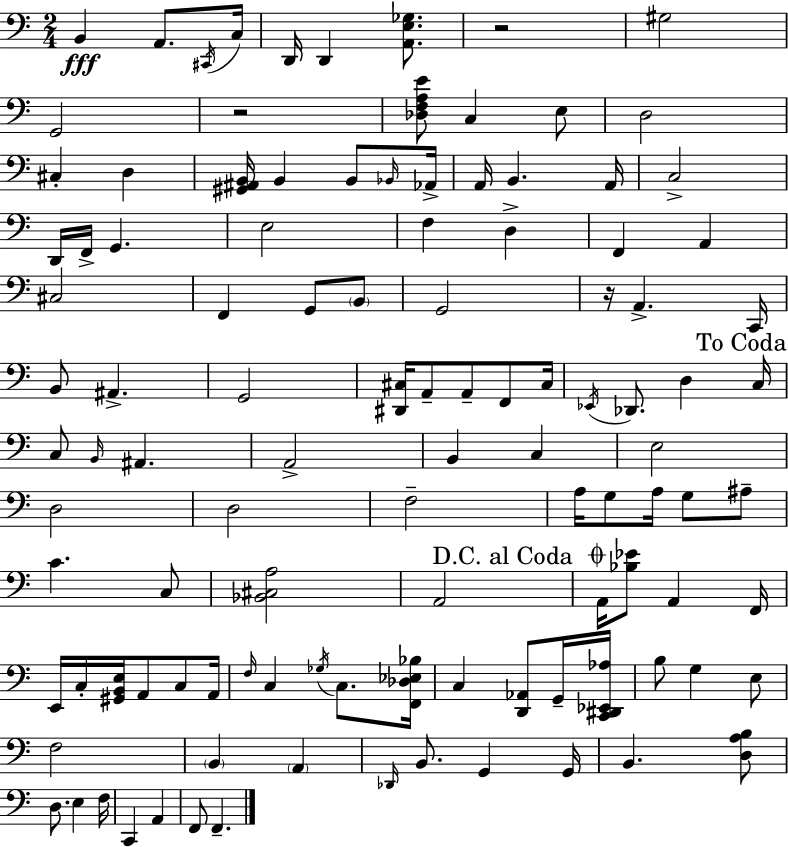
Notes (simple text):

B2/q A2/e. {C#2/s} C3/s D2/s D2/q [A2,E3,Gb3]/e. R/h G#3/h G2/h R/h [Db3,F3,A3,E4]/e C3/q E3/e D3/h C#3/q D3/q [G#2,A#2,B2]/s B2/q B2/e {Bb2/s} Ab2/s A2/s B2/q. A2/s C3/h D2/s F2/s G2/q. E3/h F3/q D3/q F2/q A2/q C#3/h F2/q G2/e B2/e G2/h R/s A2/q. C2/s B2/e A#2/q. G2/h [D#2,C#3]/s A2/e A2/e F2/e C#3/s {Eb2/s} Db2/e. D3/q C3/s C3/e {B2/s} A#2/q. A2/h B2/q C3/q E3/h D3/h D3/h F3/h A3/s G3/e A3/s G3/e A#3/e C4/q. C3/e [Bb2,C#3,A3]/h A2/h A2/s [Bb3,Eb4]/e A2/q F2/s E2/s C3/s [G#2,B2,E3]/s A2/e C3/e A2/s {F3/s} C3/q {Gb3/s} C3/e. [F2,Db3,Eb3,Bb3]/s C3/q [D2,Ab2]/e G2/s [C2,D#2,Eb2,Ab3]/s B3/e G3/q E3/e F3/h B2/q A2/q {Db2/s} B2/e. G2/q G2/s B2/q. [D3,A3,B3]/e D3/e. E3/q F3/s C2/q A2/q F2/e F2/q.